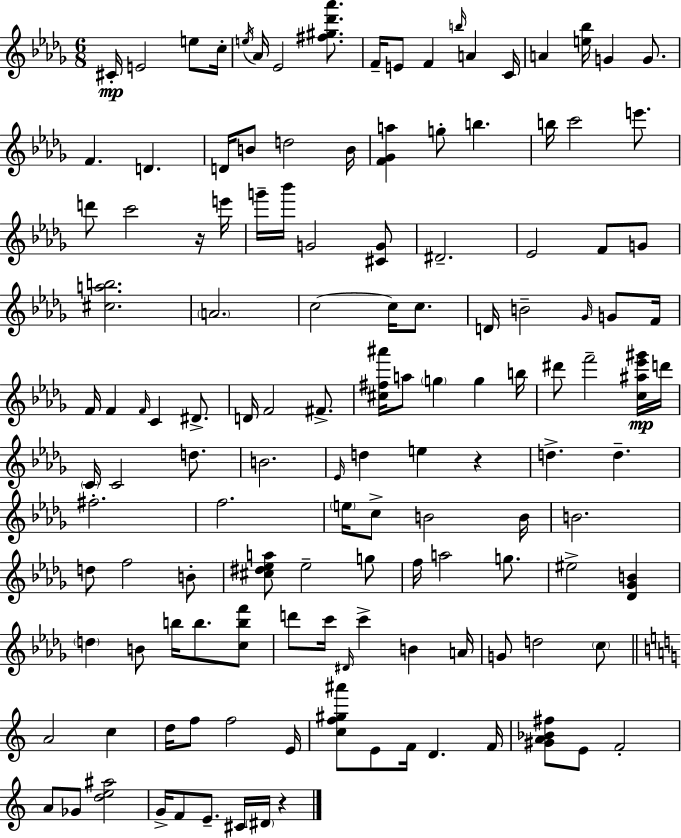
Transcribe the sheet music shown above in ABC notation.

X:1
T:
M:6/8
L:1/8
K:Bbm
!mp!.^C/2 =E4 =e .=c/2 | {/=e/2} A/2 _E4 [^f^gd'a']3/2 | !tenuto!F/2 =E F2 {=b/2} =A2 C/2 | =A2 [=eb]/2 =G2 =G3/2 |
F3 =D3 | =D/2 =B =d4 =B/2 | [FG=a]2 .=g =b3 | =b/2 c'4 =e'3/2 |
=d' c'4 z/2 =e'/2 | !tenuto!=g'/2 b'/2 =G4 [^C=G] | !tenuto!^D6 | E4 F =G |
[^c=a=b]6 | =A6 | c4- c/2 c3/2 | =D/2 !tenuto!=B4 {G/2} =G F/2 |
F/2 F2 {F/2} C2 !accent!^D3/2 | =D/2 F4 !accent!^F3/2 | [^c^f^a']/2 =a =g2 =g2 =b/2 | ^d' !tenuto!f'4 !mp![c^ae'^g']/2 =d'/2 |
C/2 C4 =d3/2 | =B6 | {E/2} =d2 =e2 z2 | !accent!=d3 !tenuto!=d3 |
.^f6 | f6 | =e/2 !accent!c =B4 =B/2 | =B6 |
=d f4 .=B | [^c^de=a] !tenuto!e4 =g | f/2 =a4 =g3/2 | !accent!^e4 [DG=B]2 |
=d2 =B =b/2 =b3/2 [c=bf'] | =d' c'/2 {^D/2} !accent!c'2 =B2 =A/2 | =G =d4 c ||
K:C
A4 c2 | d/2 f f4 E/2 | [cf^g^a'] E F/2 D3 F/2 | [^GA_B^f] E .=F4 |
A _G [de^a]4 | !accent!G/2 F !tenuto!E3/2 ^C/2 ^D/2 z2 |]